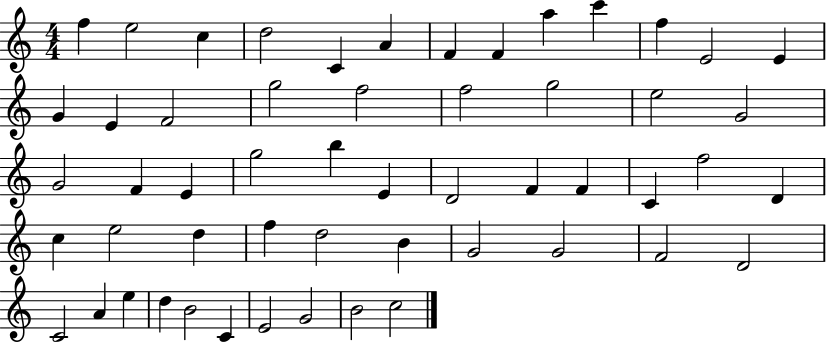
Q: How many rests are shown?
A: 0